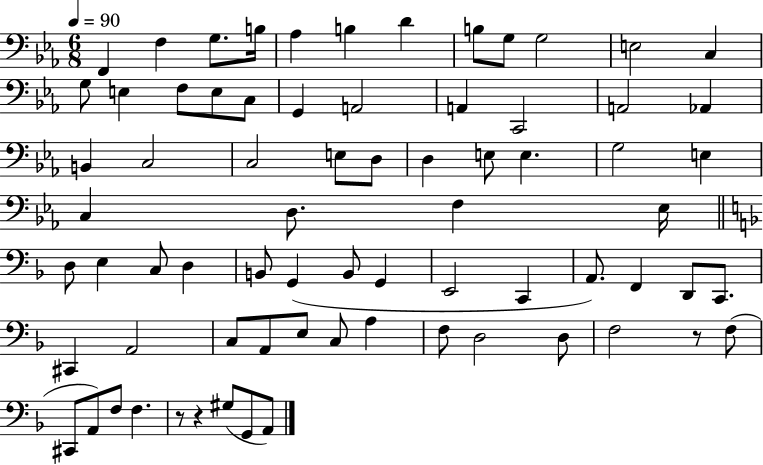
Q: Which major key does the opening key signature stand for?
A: Eb major